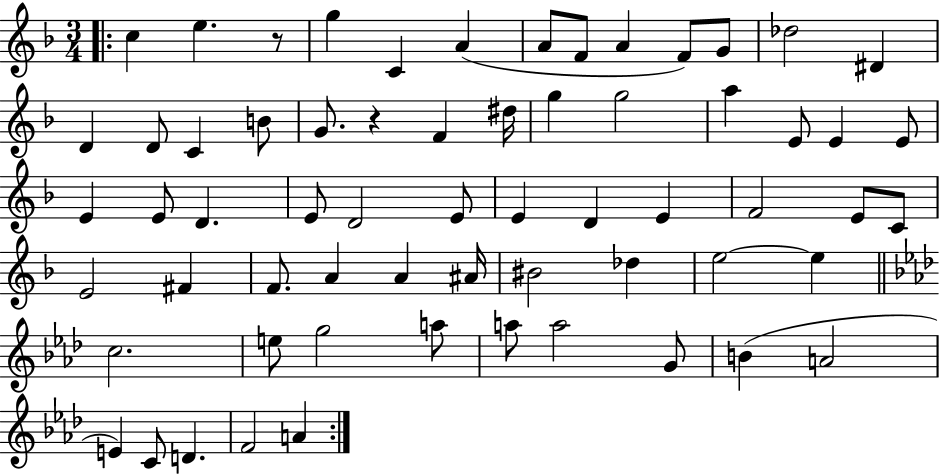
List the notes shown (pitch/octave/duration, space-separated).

C5/q E5/q. R/e G5/q C4/q A4/q A4/e F4/e A4/q F4/e G4/e Db5/h D#4/q D4/q D4/e C4/q B4/e G4/e. R/q F4/q D#5/s G5/q G5/h A5/q E4/e E4/q E4/e E4/q E4/e D4/q. E4/e D4/h E4/e E4/q D4/q E4/q F4/h E4/e C4/e E4/h F#4/q F4/e. A4/q A4/q A#4/s B#4/h Db5/q E5/h E5/q C5/h. E5/e G5/h A5/e A5/e A5/h G4/e B4/q A4/h E4/q C4/e D4/q. F4/h A4/q